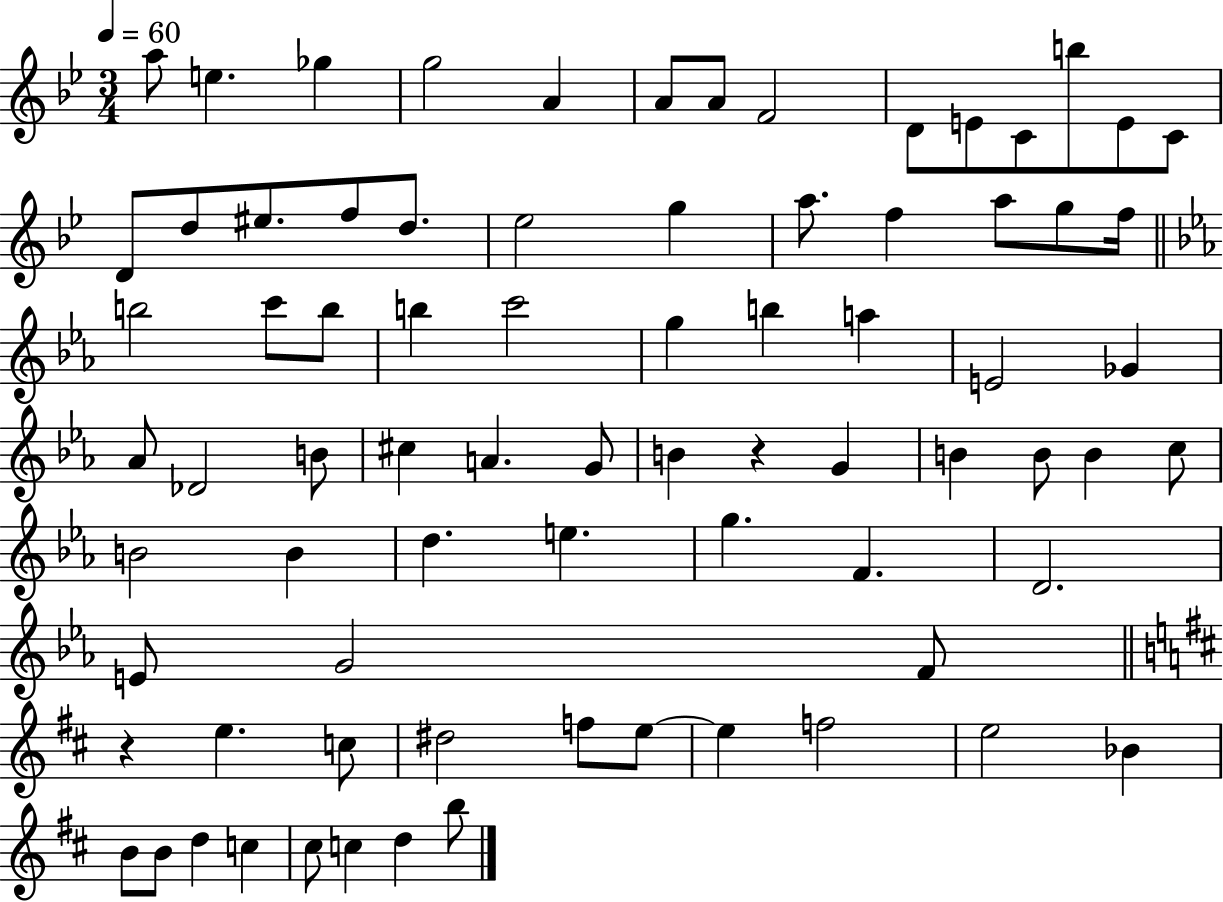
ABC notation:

X:1
T:
M:3/4
L:1/8
Q:1/4=60
K:Bb
a =e3 _g2 | g4 A2 | A A F4 | D =E C =b =E C |
D d ^e3/2 f d3/2 | e4 g2 | a3/2 f2 a g f/2 ||
K:Eb
=b4 c' =b | =b2 c'4 | g2 =b2 =a2 | =E4 _G2 |
A _D4 =B | ^c2 =A3 G | =B2 z2 G2 | =B2 =B =B2 c |
=B4 =B2 | d3 =e3 | g3 F3 | D6 |
=E G4 F ||
K:D
z2 e3 =c | ^d4 =f e- | e2 =f4 | e4 _B2 |
B B d2 =c2 | c =c2 d2 b |]